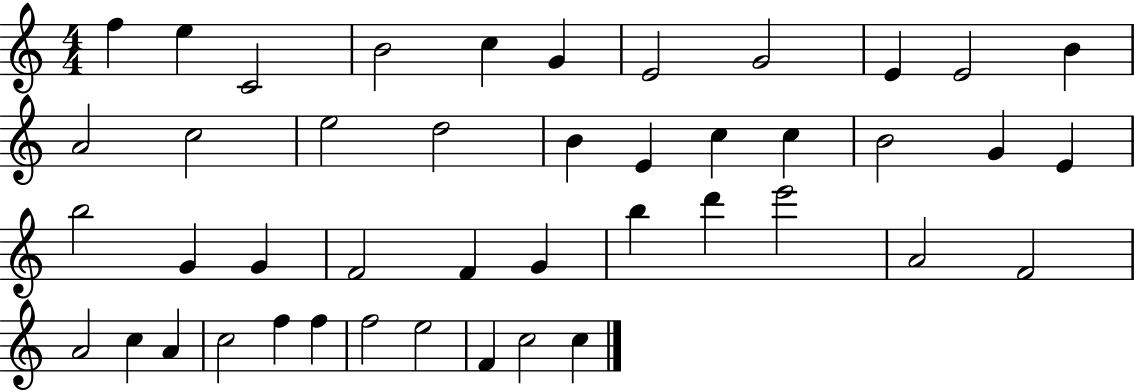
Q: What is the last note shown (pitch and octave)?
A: C5